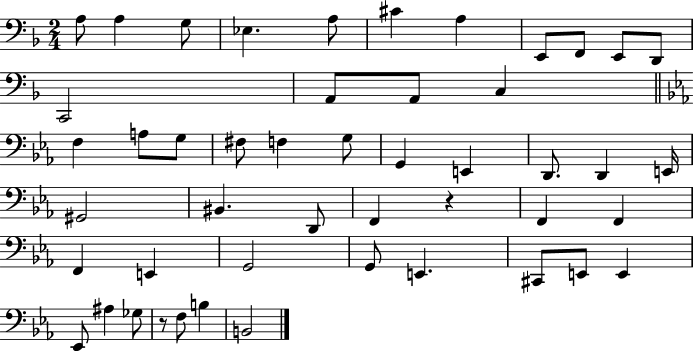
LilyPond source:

{
  \clef bass
  \numericTimeSignature
  \time 2/4
  \key f \major
  a8 a4 g8 | ees4. a8 | cis'4 a4 | e,8 f,8 e,8 d,8 | \break c,2 | a,8 a,8 c4 | \bar "||" \break \key ees \major f4 a8 g8 | fis8 f4 g8 | g,4 e,4 | d,8. d,4 e,16 | \break gis,2 | bis,4. d,8 | f,4 r4 | f,4 f,4 | \break f,4 e,4 | g,2 | g,8 e,4. | cis,8 e,8 e,4 | \break ees,8 ais4 ges8 | r8 f8 b4 | b,2 | \bar "|."
}